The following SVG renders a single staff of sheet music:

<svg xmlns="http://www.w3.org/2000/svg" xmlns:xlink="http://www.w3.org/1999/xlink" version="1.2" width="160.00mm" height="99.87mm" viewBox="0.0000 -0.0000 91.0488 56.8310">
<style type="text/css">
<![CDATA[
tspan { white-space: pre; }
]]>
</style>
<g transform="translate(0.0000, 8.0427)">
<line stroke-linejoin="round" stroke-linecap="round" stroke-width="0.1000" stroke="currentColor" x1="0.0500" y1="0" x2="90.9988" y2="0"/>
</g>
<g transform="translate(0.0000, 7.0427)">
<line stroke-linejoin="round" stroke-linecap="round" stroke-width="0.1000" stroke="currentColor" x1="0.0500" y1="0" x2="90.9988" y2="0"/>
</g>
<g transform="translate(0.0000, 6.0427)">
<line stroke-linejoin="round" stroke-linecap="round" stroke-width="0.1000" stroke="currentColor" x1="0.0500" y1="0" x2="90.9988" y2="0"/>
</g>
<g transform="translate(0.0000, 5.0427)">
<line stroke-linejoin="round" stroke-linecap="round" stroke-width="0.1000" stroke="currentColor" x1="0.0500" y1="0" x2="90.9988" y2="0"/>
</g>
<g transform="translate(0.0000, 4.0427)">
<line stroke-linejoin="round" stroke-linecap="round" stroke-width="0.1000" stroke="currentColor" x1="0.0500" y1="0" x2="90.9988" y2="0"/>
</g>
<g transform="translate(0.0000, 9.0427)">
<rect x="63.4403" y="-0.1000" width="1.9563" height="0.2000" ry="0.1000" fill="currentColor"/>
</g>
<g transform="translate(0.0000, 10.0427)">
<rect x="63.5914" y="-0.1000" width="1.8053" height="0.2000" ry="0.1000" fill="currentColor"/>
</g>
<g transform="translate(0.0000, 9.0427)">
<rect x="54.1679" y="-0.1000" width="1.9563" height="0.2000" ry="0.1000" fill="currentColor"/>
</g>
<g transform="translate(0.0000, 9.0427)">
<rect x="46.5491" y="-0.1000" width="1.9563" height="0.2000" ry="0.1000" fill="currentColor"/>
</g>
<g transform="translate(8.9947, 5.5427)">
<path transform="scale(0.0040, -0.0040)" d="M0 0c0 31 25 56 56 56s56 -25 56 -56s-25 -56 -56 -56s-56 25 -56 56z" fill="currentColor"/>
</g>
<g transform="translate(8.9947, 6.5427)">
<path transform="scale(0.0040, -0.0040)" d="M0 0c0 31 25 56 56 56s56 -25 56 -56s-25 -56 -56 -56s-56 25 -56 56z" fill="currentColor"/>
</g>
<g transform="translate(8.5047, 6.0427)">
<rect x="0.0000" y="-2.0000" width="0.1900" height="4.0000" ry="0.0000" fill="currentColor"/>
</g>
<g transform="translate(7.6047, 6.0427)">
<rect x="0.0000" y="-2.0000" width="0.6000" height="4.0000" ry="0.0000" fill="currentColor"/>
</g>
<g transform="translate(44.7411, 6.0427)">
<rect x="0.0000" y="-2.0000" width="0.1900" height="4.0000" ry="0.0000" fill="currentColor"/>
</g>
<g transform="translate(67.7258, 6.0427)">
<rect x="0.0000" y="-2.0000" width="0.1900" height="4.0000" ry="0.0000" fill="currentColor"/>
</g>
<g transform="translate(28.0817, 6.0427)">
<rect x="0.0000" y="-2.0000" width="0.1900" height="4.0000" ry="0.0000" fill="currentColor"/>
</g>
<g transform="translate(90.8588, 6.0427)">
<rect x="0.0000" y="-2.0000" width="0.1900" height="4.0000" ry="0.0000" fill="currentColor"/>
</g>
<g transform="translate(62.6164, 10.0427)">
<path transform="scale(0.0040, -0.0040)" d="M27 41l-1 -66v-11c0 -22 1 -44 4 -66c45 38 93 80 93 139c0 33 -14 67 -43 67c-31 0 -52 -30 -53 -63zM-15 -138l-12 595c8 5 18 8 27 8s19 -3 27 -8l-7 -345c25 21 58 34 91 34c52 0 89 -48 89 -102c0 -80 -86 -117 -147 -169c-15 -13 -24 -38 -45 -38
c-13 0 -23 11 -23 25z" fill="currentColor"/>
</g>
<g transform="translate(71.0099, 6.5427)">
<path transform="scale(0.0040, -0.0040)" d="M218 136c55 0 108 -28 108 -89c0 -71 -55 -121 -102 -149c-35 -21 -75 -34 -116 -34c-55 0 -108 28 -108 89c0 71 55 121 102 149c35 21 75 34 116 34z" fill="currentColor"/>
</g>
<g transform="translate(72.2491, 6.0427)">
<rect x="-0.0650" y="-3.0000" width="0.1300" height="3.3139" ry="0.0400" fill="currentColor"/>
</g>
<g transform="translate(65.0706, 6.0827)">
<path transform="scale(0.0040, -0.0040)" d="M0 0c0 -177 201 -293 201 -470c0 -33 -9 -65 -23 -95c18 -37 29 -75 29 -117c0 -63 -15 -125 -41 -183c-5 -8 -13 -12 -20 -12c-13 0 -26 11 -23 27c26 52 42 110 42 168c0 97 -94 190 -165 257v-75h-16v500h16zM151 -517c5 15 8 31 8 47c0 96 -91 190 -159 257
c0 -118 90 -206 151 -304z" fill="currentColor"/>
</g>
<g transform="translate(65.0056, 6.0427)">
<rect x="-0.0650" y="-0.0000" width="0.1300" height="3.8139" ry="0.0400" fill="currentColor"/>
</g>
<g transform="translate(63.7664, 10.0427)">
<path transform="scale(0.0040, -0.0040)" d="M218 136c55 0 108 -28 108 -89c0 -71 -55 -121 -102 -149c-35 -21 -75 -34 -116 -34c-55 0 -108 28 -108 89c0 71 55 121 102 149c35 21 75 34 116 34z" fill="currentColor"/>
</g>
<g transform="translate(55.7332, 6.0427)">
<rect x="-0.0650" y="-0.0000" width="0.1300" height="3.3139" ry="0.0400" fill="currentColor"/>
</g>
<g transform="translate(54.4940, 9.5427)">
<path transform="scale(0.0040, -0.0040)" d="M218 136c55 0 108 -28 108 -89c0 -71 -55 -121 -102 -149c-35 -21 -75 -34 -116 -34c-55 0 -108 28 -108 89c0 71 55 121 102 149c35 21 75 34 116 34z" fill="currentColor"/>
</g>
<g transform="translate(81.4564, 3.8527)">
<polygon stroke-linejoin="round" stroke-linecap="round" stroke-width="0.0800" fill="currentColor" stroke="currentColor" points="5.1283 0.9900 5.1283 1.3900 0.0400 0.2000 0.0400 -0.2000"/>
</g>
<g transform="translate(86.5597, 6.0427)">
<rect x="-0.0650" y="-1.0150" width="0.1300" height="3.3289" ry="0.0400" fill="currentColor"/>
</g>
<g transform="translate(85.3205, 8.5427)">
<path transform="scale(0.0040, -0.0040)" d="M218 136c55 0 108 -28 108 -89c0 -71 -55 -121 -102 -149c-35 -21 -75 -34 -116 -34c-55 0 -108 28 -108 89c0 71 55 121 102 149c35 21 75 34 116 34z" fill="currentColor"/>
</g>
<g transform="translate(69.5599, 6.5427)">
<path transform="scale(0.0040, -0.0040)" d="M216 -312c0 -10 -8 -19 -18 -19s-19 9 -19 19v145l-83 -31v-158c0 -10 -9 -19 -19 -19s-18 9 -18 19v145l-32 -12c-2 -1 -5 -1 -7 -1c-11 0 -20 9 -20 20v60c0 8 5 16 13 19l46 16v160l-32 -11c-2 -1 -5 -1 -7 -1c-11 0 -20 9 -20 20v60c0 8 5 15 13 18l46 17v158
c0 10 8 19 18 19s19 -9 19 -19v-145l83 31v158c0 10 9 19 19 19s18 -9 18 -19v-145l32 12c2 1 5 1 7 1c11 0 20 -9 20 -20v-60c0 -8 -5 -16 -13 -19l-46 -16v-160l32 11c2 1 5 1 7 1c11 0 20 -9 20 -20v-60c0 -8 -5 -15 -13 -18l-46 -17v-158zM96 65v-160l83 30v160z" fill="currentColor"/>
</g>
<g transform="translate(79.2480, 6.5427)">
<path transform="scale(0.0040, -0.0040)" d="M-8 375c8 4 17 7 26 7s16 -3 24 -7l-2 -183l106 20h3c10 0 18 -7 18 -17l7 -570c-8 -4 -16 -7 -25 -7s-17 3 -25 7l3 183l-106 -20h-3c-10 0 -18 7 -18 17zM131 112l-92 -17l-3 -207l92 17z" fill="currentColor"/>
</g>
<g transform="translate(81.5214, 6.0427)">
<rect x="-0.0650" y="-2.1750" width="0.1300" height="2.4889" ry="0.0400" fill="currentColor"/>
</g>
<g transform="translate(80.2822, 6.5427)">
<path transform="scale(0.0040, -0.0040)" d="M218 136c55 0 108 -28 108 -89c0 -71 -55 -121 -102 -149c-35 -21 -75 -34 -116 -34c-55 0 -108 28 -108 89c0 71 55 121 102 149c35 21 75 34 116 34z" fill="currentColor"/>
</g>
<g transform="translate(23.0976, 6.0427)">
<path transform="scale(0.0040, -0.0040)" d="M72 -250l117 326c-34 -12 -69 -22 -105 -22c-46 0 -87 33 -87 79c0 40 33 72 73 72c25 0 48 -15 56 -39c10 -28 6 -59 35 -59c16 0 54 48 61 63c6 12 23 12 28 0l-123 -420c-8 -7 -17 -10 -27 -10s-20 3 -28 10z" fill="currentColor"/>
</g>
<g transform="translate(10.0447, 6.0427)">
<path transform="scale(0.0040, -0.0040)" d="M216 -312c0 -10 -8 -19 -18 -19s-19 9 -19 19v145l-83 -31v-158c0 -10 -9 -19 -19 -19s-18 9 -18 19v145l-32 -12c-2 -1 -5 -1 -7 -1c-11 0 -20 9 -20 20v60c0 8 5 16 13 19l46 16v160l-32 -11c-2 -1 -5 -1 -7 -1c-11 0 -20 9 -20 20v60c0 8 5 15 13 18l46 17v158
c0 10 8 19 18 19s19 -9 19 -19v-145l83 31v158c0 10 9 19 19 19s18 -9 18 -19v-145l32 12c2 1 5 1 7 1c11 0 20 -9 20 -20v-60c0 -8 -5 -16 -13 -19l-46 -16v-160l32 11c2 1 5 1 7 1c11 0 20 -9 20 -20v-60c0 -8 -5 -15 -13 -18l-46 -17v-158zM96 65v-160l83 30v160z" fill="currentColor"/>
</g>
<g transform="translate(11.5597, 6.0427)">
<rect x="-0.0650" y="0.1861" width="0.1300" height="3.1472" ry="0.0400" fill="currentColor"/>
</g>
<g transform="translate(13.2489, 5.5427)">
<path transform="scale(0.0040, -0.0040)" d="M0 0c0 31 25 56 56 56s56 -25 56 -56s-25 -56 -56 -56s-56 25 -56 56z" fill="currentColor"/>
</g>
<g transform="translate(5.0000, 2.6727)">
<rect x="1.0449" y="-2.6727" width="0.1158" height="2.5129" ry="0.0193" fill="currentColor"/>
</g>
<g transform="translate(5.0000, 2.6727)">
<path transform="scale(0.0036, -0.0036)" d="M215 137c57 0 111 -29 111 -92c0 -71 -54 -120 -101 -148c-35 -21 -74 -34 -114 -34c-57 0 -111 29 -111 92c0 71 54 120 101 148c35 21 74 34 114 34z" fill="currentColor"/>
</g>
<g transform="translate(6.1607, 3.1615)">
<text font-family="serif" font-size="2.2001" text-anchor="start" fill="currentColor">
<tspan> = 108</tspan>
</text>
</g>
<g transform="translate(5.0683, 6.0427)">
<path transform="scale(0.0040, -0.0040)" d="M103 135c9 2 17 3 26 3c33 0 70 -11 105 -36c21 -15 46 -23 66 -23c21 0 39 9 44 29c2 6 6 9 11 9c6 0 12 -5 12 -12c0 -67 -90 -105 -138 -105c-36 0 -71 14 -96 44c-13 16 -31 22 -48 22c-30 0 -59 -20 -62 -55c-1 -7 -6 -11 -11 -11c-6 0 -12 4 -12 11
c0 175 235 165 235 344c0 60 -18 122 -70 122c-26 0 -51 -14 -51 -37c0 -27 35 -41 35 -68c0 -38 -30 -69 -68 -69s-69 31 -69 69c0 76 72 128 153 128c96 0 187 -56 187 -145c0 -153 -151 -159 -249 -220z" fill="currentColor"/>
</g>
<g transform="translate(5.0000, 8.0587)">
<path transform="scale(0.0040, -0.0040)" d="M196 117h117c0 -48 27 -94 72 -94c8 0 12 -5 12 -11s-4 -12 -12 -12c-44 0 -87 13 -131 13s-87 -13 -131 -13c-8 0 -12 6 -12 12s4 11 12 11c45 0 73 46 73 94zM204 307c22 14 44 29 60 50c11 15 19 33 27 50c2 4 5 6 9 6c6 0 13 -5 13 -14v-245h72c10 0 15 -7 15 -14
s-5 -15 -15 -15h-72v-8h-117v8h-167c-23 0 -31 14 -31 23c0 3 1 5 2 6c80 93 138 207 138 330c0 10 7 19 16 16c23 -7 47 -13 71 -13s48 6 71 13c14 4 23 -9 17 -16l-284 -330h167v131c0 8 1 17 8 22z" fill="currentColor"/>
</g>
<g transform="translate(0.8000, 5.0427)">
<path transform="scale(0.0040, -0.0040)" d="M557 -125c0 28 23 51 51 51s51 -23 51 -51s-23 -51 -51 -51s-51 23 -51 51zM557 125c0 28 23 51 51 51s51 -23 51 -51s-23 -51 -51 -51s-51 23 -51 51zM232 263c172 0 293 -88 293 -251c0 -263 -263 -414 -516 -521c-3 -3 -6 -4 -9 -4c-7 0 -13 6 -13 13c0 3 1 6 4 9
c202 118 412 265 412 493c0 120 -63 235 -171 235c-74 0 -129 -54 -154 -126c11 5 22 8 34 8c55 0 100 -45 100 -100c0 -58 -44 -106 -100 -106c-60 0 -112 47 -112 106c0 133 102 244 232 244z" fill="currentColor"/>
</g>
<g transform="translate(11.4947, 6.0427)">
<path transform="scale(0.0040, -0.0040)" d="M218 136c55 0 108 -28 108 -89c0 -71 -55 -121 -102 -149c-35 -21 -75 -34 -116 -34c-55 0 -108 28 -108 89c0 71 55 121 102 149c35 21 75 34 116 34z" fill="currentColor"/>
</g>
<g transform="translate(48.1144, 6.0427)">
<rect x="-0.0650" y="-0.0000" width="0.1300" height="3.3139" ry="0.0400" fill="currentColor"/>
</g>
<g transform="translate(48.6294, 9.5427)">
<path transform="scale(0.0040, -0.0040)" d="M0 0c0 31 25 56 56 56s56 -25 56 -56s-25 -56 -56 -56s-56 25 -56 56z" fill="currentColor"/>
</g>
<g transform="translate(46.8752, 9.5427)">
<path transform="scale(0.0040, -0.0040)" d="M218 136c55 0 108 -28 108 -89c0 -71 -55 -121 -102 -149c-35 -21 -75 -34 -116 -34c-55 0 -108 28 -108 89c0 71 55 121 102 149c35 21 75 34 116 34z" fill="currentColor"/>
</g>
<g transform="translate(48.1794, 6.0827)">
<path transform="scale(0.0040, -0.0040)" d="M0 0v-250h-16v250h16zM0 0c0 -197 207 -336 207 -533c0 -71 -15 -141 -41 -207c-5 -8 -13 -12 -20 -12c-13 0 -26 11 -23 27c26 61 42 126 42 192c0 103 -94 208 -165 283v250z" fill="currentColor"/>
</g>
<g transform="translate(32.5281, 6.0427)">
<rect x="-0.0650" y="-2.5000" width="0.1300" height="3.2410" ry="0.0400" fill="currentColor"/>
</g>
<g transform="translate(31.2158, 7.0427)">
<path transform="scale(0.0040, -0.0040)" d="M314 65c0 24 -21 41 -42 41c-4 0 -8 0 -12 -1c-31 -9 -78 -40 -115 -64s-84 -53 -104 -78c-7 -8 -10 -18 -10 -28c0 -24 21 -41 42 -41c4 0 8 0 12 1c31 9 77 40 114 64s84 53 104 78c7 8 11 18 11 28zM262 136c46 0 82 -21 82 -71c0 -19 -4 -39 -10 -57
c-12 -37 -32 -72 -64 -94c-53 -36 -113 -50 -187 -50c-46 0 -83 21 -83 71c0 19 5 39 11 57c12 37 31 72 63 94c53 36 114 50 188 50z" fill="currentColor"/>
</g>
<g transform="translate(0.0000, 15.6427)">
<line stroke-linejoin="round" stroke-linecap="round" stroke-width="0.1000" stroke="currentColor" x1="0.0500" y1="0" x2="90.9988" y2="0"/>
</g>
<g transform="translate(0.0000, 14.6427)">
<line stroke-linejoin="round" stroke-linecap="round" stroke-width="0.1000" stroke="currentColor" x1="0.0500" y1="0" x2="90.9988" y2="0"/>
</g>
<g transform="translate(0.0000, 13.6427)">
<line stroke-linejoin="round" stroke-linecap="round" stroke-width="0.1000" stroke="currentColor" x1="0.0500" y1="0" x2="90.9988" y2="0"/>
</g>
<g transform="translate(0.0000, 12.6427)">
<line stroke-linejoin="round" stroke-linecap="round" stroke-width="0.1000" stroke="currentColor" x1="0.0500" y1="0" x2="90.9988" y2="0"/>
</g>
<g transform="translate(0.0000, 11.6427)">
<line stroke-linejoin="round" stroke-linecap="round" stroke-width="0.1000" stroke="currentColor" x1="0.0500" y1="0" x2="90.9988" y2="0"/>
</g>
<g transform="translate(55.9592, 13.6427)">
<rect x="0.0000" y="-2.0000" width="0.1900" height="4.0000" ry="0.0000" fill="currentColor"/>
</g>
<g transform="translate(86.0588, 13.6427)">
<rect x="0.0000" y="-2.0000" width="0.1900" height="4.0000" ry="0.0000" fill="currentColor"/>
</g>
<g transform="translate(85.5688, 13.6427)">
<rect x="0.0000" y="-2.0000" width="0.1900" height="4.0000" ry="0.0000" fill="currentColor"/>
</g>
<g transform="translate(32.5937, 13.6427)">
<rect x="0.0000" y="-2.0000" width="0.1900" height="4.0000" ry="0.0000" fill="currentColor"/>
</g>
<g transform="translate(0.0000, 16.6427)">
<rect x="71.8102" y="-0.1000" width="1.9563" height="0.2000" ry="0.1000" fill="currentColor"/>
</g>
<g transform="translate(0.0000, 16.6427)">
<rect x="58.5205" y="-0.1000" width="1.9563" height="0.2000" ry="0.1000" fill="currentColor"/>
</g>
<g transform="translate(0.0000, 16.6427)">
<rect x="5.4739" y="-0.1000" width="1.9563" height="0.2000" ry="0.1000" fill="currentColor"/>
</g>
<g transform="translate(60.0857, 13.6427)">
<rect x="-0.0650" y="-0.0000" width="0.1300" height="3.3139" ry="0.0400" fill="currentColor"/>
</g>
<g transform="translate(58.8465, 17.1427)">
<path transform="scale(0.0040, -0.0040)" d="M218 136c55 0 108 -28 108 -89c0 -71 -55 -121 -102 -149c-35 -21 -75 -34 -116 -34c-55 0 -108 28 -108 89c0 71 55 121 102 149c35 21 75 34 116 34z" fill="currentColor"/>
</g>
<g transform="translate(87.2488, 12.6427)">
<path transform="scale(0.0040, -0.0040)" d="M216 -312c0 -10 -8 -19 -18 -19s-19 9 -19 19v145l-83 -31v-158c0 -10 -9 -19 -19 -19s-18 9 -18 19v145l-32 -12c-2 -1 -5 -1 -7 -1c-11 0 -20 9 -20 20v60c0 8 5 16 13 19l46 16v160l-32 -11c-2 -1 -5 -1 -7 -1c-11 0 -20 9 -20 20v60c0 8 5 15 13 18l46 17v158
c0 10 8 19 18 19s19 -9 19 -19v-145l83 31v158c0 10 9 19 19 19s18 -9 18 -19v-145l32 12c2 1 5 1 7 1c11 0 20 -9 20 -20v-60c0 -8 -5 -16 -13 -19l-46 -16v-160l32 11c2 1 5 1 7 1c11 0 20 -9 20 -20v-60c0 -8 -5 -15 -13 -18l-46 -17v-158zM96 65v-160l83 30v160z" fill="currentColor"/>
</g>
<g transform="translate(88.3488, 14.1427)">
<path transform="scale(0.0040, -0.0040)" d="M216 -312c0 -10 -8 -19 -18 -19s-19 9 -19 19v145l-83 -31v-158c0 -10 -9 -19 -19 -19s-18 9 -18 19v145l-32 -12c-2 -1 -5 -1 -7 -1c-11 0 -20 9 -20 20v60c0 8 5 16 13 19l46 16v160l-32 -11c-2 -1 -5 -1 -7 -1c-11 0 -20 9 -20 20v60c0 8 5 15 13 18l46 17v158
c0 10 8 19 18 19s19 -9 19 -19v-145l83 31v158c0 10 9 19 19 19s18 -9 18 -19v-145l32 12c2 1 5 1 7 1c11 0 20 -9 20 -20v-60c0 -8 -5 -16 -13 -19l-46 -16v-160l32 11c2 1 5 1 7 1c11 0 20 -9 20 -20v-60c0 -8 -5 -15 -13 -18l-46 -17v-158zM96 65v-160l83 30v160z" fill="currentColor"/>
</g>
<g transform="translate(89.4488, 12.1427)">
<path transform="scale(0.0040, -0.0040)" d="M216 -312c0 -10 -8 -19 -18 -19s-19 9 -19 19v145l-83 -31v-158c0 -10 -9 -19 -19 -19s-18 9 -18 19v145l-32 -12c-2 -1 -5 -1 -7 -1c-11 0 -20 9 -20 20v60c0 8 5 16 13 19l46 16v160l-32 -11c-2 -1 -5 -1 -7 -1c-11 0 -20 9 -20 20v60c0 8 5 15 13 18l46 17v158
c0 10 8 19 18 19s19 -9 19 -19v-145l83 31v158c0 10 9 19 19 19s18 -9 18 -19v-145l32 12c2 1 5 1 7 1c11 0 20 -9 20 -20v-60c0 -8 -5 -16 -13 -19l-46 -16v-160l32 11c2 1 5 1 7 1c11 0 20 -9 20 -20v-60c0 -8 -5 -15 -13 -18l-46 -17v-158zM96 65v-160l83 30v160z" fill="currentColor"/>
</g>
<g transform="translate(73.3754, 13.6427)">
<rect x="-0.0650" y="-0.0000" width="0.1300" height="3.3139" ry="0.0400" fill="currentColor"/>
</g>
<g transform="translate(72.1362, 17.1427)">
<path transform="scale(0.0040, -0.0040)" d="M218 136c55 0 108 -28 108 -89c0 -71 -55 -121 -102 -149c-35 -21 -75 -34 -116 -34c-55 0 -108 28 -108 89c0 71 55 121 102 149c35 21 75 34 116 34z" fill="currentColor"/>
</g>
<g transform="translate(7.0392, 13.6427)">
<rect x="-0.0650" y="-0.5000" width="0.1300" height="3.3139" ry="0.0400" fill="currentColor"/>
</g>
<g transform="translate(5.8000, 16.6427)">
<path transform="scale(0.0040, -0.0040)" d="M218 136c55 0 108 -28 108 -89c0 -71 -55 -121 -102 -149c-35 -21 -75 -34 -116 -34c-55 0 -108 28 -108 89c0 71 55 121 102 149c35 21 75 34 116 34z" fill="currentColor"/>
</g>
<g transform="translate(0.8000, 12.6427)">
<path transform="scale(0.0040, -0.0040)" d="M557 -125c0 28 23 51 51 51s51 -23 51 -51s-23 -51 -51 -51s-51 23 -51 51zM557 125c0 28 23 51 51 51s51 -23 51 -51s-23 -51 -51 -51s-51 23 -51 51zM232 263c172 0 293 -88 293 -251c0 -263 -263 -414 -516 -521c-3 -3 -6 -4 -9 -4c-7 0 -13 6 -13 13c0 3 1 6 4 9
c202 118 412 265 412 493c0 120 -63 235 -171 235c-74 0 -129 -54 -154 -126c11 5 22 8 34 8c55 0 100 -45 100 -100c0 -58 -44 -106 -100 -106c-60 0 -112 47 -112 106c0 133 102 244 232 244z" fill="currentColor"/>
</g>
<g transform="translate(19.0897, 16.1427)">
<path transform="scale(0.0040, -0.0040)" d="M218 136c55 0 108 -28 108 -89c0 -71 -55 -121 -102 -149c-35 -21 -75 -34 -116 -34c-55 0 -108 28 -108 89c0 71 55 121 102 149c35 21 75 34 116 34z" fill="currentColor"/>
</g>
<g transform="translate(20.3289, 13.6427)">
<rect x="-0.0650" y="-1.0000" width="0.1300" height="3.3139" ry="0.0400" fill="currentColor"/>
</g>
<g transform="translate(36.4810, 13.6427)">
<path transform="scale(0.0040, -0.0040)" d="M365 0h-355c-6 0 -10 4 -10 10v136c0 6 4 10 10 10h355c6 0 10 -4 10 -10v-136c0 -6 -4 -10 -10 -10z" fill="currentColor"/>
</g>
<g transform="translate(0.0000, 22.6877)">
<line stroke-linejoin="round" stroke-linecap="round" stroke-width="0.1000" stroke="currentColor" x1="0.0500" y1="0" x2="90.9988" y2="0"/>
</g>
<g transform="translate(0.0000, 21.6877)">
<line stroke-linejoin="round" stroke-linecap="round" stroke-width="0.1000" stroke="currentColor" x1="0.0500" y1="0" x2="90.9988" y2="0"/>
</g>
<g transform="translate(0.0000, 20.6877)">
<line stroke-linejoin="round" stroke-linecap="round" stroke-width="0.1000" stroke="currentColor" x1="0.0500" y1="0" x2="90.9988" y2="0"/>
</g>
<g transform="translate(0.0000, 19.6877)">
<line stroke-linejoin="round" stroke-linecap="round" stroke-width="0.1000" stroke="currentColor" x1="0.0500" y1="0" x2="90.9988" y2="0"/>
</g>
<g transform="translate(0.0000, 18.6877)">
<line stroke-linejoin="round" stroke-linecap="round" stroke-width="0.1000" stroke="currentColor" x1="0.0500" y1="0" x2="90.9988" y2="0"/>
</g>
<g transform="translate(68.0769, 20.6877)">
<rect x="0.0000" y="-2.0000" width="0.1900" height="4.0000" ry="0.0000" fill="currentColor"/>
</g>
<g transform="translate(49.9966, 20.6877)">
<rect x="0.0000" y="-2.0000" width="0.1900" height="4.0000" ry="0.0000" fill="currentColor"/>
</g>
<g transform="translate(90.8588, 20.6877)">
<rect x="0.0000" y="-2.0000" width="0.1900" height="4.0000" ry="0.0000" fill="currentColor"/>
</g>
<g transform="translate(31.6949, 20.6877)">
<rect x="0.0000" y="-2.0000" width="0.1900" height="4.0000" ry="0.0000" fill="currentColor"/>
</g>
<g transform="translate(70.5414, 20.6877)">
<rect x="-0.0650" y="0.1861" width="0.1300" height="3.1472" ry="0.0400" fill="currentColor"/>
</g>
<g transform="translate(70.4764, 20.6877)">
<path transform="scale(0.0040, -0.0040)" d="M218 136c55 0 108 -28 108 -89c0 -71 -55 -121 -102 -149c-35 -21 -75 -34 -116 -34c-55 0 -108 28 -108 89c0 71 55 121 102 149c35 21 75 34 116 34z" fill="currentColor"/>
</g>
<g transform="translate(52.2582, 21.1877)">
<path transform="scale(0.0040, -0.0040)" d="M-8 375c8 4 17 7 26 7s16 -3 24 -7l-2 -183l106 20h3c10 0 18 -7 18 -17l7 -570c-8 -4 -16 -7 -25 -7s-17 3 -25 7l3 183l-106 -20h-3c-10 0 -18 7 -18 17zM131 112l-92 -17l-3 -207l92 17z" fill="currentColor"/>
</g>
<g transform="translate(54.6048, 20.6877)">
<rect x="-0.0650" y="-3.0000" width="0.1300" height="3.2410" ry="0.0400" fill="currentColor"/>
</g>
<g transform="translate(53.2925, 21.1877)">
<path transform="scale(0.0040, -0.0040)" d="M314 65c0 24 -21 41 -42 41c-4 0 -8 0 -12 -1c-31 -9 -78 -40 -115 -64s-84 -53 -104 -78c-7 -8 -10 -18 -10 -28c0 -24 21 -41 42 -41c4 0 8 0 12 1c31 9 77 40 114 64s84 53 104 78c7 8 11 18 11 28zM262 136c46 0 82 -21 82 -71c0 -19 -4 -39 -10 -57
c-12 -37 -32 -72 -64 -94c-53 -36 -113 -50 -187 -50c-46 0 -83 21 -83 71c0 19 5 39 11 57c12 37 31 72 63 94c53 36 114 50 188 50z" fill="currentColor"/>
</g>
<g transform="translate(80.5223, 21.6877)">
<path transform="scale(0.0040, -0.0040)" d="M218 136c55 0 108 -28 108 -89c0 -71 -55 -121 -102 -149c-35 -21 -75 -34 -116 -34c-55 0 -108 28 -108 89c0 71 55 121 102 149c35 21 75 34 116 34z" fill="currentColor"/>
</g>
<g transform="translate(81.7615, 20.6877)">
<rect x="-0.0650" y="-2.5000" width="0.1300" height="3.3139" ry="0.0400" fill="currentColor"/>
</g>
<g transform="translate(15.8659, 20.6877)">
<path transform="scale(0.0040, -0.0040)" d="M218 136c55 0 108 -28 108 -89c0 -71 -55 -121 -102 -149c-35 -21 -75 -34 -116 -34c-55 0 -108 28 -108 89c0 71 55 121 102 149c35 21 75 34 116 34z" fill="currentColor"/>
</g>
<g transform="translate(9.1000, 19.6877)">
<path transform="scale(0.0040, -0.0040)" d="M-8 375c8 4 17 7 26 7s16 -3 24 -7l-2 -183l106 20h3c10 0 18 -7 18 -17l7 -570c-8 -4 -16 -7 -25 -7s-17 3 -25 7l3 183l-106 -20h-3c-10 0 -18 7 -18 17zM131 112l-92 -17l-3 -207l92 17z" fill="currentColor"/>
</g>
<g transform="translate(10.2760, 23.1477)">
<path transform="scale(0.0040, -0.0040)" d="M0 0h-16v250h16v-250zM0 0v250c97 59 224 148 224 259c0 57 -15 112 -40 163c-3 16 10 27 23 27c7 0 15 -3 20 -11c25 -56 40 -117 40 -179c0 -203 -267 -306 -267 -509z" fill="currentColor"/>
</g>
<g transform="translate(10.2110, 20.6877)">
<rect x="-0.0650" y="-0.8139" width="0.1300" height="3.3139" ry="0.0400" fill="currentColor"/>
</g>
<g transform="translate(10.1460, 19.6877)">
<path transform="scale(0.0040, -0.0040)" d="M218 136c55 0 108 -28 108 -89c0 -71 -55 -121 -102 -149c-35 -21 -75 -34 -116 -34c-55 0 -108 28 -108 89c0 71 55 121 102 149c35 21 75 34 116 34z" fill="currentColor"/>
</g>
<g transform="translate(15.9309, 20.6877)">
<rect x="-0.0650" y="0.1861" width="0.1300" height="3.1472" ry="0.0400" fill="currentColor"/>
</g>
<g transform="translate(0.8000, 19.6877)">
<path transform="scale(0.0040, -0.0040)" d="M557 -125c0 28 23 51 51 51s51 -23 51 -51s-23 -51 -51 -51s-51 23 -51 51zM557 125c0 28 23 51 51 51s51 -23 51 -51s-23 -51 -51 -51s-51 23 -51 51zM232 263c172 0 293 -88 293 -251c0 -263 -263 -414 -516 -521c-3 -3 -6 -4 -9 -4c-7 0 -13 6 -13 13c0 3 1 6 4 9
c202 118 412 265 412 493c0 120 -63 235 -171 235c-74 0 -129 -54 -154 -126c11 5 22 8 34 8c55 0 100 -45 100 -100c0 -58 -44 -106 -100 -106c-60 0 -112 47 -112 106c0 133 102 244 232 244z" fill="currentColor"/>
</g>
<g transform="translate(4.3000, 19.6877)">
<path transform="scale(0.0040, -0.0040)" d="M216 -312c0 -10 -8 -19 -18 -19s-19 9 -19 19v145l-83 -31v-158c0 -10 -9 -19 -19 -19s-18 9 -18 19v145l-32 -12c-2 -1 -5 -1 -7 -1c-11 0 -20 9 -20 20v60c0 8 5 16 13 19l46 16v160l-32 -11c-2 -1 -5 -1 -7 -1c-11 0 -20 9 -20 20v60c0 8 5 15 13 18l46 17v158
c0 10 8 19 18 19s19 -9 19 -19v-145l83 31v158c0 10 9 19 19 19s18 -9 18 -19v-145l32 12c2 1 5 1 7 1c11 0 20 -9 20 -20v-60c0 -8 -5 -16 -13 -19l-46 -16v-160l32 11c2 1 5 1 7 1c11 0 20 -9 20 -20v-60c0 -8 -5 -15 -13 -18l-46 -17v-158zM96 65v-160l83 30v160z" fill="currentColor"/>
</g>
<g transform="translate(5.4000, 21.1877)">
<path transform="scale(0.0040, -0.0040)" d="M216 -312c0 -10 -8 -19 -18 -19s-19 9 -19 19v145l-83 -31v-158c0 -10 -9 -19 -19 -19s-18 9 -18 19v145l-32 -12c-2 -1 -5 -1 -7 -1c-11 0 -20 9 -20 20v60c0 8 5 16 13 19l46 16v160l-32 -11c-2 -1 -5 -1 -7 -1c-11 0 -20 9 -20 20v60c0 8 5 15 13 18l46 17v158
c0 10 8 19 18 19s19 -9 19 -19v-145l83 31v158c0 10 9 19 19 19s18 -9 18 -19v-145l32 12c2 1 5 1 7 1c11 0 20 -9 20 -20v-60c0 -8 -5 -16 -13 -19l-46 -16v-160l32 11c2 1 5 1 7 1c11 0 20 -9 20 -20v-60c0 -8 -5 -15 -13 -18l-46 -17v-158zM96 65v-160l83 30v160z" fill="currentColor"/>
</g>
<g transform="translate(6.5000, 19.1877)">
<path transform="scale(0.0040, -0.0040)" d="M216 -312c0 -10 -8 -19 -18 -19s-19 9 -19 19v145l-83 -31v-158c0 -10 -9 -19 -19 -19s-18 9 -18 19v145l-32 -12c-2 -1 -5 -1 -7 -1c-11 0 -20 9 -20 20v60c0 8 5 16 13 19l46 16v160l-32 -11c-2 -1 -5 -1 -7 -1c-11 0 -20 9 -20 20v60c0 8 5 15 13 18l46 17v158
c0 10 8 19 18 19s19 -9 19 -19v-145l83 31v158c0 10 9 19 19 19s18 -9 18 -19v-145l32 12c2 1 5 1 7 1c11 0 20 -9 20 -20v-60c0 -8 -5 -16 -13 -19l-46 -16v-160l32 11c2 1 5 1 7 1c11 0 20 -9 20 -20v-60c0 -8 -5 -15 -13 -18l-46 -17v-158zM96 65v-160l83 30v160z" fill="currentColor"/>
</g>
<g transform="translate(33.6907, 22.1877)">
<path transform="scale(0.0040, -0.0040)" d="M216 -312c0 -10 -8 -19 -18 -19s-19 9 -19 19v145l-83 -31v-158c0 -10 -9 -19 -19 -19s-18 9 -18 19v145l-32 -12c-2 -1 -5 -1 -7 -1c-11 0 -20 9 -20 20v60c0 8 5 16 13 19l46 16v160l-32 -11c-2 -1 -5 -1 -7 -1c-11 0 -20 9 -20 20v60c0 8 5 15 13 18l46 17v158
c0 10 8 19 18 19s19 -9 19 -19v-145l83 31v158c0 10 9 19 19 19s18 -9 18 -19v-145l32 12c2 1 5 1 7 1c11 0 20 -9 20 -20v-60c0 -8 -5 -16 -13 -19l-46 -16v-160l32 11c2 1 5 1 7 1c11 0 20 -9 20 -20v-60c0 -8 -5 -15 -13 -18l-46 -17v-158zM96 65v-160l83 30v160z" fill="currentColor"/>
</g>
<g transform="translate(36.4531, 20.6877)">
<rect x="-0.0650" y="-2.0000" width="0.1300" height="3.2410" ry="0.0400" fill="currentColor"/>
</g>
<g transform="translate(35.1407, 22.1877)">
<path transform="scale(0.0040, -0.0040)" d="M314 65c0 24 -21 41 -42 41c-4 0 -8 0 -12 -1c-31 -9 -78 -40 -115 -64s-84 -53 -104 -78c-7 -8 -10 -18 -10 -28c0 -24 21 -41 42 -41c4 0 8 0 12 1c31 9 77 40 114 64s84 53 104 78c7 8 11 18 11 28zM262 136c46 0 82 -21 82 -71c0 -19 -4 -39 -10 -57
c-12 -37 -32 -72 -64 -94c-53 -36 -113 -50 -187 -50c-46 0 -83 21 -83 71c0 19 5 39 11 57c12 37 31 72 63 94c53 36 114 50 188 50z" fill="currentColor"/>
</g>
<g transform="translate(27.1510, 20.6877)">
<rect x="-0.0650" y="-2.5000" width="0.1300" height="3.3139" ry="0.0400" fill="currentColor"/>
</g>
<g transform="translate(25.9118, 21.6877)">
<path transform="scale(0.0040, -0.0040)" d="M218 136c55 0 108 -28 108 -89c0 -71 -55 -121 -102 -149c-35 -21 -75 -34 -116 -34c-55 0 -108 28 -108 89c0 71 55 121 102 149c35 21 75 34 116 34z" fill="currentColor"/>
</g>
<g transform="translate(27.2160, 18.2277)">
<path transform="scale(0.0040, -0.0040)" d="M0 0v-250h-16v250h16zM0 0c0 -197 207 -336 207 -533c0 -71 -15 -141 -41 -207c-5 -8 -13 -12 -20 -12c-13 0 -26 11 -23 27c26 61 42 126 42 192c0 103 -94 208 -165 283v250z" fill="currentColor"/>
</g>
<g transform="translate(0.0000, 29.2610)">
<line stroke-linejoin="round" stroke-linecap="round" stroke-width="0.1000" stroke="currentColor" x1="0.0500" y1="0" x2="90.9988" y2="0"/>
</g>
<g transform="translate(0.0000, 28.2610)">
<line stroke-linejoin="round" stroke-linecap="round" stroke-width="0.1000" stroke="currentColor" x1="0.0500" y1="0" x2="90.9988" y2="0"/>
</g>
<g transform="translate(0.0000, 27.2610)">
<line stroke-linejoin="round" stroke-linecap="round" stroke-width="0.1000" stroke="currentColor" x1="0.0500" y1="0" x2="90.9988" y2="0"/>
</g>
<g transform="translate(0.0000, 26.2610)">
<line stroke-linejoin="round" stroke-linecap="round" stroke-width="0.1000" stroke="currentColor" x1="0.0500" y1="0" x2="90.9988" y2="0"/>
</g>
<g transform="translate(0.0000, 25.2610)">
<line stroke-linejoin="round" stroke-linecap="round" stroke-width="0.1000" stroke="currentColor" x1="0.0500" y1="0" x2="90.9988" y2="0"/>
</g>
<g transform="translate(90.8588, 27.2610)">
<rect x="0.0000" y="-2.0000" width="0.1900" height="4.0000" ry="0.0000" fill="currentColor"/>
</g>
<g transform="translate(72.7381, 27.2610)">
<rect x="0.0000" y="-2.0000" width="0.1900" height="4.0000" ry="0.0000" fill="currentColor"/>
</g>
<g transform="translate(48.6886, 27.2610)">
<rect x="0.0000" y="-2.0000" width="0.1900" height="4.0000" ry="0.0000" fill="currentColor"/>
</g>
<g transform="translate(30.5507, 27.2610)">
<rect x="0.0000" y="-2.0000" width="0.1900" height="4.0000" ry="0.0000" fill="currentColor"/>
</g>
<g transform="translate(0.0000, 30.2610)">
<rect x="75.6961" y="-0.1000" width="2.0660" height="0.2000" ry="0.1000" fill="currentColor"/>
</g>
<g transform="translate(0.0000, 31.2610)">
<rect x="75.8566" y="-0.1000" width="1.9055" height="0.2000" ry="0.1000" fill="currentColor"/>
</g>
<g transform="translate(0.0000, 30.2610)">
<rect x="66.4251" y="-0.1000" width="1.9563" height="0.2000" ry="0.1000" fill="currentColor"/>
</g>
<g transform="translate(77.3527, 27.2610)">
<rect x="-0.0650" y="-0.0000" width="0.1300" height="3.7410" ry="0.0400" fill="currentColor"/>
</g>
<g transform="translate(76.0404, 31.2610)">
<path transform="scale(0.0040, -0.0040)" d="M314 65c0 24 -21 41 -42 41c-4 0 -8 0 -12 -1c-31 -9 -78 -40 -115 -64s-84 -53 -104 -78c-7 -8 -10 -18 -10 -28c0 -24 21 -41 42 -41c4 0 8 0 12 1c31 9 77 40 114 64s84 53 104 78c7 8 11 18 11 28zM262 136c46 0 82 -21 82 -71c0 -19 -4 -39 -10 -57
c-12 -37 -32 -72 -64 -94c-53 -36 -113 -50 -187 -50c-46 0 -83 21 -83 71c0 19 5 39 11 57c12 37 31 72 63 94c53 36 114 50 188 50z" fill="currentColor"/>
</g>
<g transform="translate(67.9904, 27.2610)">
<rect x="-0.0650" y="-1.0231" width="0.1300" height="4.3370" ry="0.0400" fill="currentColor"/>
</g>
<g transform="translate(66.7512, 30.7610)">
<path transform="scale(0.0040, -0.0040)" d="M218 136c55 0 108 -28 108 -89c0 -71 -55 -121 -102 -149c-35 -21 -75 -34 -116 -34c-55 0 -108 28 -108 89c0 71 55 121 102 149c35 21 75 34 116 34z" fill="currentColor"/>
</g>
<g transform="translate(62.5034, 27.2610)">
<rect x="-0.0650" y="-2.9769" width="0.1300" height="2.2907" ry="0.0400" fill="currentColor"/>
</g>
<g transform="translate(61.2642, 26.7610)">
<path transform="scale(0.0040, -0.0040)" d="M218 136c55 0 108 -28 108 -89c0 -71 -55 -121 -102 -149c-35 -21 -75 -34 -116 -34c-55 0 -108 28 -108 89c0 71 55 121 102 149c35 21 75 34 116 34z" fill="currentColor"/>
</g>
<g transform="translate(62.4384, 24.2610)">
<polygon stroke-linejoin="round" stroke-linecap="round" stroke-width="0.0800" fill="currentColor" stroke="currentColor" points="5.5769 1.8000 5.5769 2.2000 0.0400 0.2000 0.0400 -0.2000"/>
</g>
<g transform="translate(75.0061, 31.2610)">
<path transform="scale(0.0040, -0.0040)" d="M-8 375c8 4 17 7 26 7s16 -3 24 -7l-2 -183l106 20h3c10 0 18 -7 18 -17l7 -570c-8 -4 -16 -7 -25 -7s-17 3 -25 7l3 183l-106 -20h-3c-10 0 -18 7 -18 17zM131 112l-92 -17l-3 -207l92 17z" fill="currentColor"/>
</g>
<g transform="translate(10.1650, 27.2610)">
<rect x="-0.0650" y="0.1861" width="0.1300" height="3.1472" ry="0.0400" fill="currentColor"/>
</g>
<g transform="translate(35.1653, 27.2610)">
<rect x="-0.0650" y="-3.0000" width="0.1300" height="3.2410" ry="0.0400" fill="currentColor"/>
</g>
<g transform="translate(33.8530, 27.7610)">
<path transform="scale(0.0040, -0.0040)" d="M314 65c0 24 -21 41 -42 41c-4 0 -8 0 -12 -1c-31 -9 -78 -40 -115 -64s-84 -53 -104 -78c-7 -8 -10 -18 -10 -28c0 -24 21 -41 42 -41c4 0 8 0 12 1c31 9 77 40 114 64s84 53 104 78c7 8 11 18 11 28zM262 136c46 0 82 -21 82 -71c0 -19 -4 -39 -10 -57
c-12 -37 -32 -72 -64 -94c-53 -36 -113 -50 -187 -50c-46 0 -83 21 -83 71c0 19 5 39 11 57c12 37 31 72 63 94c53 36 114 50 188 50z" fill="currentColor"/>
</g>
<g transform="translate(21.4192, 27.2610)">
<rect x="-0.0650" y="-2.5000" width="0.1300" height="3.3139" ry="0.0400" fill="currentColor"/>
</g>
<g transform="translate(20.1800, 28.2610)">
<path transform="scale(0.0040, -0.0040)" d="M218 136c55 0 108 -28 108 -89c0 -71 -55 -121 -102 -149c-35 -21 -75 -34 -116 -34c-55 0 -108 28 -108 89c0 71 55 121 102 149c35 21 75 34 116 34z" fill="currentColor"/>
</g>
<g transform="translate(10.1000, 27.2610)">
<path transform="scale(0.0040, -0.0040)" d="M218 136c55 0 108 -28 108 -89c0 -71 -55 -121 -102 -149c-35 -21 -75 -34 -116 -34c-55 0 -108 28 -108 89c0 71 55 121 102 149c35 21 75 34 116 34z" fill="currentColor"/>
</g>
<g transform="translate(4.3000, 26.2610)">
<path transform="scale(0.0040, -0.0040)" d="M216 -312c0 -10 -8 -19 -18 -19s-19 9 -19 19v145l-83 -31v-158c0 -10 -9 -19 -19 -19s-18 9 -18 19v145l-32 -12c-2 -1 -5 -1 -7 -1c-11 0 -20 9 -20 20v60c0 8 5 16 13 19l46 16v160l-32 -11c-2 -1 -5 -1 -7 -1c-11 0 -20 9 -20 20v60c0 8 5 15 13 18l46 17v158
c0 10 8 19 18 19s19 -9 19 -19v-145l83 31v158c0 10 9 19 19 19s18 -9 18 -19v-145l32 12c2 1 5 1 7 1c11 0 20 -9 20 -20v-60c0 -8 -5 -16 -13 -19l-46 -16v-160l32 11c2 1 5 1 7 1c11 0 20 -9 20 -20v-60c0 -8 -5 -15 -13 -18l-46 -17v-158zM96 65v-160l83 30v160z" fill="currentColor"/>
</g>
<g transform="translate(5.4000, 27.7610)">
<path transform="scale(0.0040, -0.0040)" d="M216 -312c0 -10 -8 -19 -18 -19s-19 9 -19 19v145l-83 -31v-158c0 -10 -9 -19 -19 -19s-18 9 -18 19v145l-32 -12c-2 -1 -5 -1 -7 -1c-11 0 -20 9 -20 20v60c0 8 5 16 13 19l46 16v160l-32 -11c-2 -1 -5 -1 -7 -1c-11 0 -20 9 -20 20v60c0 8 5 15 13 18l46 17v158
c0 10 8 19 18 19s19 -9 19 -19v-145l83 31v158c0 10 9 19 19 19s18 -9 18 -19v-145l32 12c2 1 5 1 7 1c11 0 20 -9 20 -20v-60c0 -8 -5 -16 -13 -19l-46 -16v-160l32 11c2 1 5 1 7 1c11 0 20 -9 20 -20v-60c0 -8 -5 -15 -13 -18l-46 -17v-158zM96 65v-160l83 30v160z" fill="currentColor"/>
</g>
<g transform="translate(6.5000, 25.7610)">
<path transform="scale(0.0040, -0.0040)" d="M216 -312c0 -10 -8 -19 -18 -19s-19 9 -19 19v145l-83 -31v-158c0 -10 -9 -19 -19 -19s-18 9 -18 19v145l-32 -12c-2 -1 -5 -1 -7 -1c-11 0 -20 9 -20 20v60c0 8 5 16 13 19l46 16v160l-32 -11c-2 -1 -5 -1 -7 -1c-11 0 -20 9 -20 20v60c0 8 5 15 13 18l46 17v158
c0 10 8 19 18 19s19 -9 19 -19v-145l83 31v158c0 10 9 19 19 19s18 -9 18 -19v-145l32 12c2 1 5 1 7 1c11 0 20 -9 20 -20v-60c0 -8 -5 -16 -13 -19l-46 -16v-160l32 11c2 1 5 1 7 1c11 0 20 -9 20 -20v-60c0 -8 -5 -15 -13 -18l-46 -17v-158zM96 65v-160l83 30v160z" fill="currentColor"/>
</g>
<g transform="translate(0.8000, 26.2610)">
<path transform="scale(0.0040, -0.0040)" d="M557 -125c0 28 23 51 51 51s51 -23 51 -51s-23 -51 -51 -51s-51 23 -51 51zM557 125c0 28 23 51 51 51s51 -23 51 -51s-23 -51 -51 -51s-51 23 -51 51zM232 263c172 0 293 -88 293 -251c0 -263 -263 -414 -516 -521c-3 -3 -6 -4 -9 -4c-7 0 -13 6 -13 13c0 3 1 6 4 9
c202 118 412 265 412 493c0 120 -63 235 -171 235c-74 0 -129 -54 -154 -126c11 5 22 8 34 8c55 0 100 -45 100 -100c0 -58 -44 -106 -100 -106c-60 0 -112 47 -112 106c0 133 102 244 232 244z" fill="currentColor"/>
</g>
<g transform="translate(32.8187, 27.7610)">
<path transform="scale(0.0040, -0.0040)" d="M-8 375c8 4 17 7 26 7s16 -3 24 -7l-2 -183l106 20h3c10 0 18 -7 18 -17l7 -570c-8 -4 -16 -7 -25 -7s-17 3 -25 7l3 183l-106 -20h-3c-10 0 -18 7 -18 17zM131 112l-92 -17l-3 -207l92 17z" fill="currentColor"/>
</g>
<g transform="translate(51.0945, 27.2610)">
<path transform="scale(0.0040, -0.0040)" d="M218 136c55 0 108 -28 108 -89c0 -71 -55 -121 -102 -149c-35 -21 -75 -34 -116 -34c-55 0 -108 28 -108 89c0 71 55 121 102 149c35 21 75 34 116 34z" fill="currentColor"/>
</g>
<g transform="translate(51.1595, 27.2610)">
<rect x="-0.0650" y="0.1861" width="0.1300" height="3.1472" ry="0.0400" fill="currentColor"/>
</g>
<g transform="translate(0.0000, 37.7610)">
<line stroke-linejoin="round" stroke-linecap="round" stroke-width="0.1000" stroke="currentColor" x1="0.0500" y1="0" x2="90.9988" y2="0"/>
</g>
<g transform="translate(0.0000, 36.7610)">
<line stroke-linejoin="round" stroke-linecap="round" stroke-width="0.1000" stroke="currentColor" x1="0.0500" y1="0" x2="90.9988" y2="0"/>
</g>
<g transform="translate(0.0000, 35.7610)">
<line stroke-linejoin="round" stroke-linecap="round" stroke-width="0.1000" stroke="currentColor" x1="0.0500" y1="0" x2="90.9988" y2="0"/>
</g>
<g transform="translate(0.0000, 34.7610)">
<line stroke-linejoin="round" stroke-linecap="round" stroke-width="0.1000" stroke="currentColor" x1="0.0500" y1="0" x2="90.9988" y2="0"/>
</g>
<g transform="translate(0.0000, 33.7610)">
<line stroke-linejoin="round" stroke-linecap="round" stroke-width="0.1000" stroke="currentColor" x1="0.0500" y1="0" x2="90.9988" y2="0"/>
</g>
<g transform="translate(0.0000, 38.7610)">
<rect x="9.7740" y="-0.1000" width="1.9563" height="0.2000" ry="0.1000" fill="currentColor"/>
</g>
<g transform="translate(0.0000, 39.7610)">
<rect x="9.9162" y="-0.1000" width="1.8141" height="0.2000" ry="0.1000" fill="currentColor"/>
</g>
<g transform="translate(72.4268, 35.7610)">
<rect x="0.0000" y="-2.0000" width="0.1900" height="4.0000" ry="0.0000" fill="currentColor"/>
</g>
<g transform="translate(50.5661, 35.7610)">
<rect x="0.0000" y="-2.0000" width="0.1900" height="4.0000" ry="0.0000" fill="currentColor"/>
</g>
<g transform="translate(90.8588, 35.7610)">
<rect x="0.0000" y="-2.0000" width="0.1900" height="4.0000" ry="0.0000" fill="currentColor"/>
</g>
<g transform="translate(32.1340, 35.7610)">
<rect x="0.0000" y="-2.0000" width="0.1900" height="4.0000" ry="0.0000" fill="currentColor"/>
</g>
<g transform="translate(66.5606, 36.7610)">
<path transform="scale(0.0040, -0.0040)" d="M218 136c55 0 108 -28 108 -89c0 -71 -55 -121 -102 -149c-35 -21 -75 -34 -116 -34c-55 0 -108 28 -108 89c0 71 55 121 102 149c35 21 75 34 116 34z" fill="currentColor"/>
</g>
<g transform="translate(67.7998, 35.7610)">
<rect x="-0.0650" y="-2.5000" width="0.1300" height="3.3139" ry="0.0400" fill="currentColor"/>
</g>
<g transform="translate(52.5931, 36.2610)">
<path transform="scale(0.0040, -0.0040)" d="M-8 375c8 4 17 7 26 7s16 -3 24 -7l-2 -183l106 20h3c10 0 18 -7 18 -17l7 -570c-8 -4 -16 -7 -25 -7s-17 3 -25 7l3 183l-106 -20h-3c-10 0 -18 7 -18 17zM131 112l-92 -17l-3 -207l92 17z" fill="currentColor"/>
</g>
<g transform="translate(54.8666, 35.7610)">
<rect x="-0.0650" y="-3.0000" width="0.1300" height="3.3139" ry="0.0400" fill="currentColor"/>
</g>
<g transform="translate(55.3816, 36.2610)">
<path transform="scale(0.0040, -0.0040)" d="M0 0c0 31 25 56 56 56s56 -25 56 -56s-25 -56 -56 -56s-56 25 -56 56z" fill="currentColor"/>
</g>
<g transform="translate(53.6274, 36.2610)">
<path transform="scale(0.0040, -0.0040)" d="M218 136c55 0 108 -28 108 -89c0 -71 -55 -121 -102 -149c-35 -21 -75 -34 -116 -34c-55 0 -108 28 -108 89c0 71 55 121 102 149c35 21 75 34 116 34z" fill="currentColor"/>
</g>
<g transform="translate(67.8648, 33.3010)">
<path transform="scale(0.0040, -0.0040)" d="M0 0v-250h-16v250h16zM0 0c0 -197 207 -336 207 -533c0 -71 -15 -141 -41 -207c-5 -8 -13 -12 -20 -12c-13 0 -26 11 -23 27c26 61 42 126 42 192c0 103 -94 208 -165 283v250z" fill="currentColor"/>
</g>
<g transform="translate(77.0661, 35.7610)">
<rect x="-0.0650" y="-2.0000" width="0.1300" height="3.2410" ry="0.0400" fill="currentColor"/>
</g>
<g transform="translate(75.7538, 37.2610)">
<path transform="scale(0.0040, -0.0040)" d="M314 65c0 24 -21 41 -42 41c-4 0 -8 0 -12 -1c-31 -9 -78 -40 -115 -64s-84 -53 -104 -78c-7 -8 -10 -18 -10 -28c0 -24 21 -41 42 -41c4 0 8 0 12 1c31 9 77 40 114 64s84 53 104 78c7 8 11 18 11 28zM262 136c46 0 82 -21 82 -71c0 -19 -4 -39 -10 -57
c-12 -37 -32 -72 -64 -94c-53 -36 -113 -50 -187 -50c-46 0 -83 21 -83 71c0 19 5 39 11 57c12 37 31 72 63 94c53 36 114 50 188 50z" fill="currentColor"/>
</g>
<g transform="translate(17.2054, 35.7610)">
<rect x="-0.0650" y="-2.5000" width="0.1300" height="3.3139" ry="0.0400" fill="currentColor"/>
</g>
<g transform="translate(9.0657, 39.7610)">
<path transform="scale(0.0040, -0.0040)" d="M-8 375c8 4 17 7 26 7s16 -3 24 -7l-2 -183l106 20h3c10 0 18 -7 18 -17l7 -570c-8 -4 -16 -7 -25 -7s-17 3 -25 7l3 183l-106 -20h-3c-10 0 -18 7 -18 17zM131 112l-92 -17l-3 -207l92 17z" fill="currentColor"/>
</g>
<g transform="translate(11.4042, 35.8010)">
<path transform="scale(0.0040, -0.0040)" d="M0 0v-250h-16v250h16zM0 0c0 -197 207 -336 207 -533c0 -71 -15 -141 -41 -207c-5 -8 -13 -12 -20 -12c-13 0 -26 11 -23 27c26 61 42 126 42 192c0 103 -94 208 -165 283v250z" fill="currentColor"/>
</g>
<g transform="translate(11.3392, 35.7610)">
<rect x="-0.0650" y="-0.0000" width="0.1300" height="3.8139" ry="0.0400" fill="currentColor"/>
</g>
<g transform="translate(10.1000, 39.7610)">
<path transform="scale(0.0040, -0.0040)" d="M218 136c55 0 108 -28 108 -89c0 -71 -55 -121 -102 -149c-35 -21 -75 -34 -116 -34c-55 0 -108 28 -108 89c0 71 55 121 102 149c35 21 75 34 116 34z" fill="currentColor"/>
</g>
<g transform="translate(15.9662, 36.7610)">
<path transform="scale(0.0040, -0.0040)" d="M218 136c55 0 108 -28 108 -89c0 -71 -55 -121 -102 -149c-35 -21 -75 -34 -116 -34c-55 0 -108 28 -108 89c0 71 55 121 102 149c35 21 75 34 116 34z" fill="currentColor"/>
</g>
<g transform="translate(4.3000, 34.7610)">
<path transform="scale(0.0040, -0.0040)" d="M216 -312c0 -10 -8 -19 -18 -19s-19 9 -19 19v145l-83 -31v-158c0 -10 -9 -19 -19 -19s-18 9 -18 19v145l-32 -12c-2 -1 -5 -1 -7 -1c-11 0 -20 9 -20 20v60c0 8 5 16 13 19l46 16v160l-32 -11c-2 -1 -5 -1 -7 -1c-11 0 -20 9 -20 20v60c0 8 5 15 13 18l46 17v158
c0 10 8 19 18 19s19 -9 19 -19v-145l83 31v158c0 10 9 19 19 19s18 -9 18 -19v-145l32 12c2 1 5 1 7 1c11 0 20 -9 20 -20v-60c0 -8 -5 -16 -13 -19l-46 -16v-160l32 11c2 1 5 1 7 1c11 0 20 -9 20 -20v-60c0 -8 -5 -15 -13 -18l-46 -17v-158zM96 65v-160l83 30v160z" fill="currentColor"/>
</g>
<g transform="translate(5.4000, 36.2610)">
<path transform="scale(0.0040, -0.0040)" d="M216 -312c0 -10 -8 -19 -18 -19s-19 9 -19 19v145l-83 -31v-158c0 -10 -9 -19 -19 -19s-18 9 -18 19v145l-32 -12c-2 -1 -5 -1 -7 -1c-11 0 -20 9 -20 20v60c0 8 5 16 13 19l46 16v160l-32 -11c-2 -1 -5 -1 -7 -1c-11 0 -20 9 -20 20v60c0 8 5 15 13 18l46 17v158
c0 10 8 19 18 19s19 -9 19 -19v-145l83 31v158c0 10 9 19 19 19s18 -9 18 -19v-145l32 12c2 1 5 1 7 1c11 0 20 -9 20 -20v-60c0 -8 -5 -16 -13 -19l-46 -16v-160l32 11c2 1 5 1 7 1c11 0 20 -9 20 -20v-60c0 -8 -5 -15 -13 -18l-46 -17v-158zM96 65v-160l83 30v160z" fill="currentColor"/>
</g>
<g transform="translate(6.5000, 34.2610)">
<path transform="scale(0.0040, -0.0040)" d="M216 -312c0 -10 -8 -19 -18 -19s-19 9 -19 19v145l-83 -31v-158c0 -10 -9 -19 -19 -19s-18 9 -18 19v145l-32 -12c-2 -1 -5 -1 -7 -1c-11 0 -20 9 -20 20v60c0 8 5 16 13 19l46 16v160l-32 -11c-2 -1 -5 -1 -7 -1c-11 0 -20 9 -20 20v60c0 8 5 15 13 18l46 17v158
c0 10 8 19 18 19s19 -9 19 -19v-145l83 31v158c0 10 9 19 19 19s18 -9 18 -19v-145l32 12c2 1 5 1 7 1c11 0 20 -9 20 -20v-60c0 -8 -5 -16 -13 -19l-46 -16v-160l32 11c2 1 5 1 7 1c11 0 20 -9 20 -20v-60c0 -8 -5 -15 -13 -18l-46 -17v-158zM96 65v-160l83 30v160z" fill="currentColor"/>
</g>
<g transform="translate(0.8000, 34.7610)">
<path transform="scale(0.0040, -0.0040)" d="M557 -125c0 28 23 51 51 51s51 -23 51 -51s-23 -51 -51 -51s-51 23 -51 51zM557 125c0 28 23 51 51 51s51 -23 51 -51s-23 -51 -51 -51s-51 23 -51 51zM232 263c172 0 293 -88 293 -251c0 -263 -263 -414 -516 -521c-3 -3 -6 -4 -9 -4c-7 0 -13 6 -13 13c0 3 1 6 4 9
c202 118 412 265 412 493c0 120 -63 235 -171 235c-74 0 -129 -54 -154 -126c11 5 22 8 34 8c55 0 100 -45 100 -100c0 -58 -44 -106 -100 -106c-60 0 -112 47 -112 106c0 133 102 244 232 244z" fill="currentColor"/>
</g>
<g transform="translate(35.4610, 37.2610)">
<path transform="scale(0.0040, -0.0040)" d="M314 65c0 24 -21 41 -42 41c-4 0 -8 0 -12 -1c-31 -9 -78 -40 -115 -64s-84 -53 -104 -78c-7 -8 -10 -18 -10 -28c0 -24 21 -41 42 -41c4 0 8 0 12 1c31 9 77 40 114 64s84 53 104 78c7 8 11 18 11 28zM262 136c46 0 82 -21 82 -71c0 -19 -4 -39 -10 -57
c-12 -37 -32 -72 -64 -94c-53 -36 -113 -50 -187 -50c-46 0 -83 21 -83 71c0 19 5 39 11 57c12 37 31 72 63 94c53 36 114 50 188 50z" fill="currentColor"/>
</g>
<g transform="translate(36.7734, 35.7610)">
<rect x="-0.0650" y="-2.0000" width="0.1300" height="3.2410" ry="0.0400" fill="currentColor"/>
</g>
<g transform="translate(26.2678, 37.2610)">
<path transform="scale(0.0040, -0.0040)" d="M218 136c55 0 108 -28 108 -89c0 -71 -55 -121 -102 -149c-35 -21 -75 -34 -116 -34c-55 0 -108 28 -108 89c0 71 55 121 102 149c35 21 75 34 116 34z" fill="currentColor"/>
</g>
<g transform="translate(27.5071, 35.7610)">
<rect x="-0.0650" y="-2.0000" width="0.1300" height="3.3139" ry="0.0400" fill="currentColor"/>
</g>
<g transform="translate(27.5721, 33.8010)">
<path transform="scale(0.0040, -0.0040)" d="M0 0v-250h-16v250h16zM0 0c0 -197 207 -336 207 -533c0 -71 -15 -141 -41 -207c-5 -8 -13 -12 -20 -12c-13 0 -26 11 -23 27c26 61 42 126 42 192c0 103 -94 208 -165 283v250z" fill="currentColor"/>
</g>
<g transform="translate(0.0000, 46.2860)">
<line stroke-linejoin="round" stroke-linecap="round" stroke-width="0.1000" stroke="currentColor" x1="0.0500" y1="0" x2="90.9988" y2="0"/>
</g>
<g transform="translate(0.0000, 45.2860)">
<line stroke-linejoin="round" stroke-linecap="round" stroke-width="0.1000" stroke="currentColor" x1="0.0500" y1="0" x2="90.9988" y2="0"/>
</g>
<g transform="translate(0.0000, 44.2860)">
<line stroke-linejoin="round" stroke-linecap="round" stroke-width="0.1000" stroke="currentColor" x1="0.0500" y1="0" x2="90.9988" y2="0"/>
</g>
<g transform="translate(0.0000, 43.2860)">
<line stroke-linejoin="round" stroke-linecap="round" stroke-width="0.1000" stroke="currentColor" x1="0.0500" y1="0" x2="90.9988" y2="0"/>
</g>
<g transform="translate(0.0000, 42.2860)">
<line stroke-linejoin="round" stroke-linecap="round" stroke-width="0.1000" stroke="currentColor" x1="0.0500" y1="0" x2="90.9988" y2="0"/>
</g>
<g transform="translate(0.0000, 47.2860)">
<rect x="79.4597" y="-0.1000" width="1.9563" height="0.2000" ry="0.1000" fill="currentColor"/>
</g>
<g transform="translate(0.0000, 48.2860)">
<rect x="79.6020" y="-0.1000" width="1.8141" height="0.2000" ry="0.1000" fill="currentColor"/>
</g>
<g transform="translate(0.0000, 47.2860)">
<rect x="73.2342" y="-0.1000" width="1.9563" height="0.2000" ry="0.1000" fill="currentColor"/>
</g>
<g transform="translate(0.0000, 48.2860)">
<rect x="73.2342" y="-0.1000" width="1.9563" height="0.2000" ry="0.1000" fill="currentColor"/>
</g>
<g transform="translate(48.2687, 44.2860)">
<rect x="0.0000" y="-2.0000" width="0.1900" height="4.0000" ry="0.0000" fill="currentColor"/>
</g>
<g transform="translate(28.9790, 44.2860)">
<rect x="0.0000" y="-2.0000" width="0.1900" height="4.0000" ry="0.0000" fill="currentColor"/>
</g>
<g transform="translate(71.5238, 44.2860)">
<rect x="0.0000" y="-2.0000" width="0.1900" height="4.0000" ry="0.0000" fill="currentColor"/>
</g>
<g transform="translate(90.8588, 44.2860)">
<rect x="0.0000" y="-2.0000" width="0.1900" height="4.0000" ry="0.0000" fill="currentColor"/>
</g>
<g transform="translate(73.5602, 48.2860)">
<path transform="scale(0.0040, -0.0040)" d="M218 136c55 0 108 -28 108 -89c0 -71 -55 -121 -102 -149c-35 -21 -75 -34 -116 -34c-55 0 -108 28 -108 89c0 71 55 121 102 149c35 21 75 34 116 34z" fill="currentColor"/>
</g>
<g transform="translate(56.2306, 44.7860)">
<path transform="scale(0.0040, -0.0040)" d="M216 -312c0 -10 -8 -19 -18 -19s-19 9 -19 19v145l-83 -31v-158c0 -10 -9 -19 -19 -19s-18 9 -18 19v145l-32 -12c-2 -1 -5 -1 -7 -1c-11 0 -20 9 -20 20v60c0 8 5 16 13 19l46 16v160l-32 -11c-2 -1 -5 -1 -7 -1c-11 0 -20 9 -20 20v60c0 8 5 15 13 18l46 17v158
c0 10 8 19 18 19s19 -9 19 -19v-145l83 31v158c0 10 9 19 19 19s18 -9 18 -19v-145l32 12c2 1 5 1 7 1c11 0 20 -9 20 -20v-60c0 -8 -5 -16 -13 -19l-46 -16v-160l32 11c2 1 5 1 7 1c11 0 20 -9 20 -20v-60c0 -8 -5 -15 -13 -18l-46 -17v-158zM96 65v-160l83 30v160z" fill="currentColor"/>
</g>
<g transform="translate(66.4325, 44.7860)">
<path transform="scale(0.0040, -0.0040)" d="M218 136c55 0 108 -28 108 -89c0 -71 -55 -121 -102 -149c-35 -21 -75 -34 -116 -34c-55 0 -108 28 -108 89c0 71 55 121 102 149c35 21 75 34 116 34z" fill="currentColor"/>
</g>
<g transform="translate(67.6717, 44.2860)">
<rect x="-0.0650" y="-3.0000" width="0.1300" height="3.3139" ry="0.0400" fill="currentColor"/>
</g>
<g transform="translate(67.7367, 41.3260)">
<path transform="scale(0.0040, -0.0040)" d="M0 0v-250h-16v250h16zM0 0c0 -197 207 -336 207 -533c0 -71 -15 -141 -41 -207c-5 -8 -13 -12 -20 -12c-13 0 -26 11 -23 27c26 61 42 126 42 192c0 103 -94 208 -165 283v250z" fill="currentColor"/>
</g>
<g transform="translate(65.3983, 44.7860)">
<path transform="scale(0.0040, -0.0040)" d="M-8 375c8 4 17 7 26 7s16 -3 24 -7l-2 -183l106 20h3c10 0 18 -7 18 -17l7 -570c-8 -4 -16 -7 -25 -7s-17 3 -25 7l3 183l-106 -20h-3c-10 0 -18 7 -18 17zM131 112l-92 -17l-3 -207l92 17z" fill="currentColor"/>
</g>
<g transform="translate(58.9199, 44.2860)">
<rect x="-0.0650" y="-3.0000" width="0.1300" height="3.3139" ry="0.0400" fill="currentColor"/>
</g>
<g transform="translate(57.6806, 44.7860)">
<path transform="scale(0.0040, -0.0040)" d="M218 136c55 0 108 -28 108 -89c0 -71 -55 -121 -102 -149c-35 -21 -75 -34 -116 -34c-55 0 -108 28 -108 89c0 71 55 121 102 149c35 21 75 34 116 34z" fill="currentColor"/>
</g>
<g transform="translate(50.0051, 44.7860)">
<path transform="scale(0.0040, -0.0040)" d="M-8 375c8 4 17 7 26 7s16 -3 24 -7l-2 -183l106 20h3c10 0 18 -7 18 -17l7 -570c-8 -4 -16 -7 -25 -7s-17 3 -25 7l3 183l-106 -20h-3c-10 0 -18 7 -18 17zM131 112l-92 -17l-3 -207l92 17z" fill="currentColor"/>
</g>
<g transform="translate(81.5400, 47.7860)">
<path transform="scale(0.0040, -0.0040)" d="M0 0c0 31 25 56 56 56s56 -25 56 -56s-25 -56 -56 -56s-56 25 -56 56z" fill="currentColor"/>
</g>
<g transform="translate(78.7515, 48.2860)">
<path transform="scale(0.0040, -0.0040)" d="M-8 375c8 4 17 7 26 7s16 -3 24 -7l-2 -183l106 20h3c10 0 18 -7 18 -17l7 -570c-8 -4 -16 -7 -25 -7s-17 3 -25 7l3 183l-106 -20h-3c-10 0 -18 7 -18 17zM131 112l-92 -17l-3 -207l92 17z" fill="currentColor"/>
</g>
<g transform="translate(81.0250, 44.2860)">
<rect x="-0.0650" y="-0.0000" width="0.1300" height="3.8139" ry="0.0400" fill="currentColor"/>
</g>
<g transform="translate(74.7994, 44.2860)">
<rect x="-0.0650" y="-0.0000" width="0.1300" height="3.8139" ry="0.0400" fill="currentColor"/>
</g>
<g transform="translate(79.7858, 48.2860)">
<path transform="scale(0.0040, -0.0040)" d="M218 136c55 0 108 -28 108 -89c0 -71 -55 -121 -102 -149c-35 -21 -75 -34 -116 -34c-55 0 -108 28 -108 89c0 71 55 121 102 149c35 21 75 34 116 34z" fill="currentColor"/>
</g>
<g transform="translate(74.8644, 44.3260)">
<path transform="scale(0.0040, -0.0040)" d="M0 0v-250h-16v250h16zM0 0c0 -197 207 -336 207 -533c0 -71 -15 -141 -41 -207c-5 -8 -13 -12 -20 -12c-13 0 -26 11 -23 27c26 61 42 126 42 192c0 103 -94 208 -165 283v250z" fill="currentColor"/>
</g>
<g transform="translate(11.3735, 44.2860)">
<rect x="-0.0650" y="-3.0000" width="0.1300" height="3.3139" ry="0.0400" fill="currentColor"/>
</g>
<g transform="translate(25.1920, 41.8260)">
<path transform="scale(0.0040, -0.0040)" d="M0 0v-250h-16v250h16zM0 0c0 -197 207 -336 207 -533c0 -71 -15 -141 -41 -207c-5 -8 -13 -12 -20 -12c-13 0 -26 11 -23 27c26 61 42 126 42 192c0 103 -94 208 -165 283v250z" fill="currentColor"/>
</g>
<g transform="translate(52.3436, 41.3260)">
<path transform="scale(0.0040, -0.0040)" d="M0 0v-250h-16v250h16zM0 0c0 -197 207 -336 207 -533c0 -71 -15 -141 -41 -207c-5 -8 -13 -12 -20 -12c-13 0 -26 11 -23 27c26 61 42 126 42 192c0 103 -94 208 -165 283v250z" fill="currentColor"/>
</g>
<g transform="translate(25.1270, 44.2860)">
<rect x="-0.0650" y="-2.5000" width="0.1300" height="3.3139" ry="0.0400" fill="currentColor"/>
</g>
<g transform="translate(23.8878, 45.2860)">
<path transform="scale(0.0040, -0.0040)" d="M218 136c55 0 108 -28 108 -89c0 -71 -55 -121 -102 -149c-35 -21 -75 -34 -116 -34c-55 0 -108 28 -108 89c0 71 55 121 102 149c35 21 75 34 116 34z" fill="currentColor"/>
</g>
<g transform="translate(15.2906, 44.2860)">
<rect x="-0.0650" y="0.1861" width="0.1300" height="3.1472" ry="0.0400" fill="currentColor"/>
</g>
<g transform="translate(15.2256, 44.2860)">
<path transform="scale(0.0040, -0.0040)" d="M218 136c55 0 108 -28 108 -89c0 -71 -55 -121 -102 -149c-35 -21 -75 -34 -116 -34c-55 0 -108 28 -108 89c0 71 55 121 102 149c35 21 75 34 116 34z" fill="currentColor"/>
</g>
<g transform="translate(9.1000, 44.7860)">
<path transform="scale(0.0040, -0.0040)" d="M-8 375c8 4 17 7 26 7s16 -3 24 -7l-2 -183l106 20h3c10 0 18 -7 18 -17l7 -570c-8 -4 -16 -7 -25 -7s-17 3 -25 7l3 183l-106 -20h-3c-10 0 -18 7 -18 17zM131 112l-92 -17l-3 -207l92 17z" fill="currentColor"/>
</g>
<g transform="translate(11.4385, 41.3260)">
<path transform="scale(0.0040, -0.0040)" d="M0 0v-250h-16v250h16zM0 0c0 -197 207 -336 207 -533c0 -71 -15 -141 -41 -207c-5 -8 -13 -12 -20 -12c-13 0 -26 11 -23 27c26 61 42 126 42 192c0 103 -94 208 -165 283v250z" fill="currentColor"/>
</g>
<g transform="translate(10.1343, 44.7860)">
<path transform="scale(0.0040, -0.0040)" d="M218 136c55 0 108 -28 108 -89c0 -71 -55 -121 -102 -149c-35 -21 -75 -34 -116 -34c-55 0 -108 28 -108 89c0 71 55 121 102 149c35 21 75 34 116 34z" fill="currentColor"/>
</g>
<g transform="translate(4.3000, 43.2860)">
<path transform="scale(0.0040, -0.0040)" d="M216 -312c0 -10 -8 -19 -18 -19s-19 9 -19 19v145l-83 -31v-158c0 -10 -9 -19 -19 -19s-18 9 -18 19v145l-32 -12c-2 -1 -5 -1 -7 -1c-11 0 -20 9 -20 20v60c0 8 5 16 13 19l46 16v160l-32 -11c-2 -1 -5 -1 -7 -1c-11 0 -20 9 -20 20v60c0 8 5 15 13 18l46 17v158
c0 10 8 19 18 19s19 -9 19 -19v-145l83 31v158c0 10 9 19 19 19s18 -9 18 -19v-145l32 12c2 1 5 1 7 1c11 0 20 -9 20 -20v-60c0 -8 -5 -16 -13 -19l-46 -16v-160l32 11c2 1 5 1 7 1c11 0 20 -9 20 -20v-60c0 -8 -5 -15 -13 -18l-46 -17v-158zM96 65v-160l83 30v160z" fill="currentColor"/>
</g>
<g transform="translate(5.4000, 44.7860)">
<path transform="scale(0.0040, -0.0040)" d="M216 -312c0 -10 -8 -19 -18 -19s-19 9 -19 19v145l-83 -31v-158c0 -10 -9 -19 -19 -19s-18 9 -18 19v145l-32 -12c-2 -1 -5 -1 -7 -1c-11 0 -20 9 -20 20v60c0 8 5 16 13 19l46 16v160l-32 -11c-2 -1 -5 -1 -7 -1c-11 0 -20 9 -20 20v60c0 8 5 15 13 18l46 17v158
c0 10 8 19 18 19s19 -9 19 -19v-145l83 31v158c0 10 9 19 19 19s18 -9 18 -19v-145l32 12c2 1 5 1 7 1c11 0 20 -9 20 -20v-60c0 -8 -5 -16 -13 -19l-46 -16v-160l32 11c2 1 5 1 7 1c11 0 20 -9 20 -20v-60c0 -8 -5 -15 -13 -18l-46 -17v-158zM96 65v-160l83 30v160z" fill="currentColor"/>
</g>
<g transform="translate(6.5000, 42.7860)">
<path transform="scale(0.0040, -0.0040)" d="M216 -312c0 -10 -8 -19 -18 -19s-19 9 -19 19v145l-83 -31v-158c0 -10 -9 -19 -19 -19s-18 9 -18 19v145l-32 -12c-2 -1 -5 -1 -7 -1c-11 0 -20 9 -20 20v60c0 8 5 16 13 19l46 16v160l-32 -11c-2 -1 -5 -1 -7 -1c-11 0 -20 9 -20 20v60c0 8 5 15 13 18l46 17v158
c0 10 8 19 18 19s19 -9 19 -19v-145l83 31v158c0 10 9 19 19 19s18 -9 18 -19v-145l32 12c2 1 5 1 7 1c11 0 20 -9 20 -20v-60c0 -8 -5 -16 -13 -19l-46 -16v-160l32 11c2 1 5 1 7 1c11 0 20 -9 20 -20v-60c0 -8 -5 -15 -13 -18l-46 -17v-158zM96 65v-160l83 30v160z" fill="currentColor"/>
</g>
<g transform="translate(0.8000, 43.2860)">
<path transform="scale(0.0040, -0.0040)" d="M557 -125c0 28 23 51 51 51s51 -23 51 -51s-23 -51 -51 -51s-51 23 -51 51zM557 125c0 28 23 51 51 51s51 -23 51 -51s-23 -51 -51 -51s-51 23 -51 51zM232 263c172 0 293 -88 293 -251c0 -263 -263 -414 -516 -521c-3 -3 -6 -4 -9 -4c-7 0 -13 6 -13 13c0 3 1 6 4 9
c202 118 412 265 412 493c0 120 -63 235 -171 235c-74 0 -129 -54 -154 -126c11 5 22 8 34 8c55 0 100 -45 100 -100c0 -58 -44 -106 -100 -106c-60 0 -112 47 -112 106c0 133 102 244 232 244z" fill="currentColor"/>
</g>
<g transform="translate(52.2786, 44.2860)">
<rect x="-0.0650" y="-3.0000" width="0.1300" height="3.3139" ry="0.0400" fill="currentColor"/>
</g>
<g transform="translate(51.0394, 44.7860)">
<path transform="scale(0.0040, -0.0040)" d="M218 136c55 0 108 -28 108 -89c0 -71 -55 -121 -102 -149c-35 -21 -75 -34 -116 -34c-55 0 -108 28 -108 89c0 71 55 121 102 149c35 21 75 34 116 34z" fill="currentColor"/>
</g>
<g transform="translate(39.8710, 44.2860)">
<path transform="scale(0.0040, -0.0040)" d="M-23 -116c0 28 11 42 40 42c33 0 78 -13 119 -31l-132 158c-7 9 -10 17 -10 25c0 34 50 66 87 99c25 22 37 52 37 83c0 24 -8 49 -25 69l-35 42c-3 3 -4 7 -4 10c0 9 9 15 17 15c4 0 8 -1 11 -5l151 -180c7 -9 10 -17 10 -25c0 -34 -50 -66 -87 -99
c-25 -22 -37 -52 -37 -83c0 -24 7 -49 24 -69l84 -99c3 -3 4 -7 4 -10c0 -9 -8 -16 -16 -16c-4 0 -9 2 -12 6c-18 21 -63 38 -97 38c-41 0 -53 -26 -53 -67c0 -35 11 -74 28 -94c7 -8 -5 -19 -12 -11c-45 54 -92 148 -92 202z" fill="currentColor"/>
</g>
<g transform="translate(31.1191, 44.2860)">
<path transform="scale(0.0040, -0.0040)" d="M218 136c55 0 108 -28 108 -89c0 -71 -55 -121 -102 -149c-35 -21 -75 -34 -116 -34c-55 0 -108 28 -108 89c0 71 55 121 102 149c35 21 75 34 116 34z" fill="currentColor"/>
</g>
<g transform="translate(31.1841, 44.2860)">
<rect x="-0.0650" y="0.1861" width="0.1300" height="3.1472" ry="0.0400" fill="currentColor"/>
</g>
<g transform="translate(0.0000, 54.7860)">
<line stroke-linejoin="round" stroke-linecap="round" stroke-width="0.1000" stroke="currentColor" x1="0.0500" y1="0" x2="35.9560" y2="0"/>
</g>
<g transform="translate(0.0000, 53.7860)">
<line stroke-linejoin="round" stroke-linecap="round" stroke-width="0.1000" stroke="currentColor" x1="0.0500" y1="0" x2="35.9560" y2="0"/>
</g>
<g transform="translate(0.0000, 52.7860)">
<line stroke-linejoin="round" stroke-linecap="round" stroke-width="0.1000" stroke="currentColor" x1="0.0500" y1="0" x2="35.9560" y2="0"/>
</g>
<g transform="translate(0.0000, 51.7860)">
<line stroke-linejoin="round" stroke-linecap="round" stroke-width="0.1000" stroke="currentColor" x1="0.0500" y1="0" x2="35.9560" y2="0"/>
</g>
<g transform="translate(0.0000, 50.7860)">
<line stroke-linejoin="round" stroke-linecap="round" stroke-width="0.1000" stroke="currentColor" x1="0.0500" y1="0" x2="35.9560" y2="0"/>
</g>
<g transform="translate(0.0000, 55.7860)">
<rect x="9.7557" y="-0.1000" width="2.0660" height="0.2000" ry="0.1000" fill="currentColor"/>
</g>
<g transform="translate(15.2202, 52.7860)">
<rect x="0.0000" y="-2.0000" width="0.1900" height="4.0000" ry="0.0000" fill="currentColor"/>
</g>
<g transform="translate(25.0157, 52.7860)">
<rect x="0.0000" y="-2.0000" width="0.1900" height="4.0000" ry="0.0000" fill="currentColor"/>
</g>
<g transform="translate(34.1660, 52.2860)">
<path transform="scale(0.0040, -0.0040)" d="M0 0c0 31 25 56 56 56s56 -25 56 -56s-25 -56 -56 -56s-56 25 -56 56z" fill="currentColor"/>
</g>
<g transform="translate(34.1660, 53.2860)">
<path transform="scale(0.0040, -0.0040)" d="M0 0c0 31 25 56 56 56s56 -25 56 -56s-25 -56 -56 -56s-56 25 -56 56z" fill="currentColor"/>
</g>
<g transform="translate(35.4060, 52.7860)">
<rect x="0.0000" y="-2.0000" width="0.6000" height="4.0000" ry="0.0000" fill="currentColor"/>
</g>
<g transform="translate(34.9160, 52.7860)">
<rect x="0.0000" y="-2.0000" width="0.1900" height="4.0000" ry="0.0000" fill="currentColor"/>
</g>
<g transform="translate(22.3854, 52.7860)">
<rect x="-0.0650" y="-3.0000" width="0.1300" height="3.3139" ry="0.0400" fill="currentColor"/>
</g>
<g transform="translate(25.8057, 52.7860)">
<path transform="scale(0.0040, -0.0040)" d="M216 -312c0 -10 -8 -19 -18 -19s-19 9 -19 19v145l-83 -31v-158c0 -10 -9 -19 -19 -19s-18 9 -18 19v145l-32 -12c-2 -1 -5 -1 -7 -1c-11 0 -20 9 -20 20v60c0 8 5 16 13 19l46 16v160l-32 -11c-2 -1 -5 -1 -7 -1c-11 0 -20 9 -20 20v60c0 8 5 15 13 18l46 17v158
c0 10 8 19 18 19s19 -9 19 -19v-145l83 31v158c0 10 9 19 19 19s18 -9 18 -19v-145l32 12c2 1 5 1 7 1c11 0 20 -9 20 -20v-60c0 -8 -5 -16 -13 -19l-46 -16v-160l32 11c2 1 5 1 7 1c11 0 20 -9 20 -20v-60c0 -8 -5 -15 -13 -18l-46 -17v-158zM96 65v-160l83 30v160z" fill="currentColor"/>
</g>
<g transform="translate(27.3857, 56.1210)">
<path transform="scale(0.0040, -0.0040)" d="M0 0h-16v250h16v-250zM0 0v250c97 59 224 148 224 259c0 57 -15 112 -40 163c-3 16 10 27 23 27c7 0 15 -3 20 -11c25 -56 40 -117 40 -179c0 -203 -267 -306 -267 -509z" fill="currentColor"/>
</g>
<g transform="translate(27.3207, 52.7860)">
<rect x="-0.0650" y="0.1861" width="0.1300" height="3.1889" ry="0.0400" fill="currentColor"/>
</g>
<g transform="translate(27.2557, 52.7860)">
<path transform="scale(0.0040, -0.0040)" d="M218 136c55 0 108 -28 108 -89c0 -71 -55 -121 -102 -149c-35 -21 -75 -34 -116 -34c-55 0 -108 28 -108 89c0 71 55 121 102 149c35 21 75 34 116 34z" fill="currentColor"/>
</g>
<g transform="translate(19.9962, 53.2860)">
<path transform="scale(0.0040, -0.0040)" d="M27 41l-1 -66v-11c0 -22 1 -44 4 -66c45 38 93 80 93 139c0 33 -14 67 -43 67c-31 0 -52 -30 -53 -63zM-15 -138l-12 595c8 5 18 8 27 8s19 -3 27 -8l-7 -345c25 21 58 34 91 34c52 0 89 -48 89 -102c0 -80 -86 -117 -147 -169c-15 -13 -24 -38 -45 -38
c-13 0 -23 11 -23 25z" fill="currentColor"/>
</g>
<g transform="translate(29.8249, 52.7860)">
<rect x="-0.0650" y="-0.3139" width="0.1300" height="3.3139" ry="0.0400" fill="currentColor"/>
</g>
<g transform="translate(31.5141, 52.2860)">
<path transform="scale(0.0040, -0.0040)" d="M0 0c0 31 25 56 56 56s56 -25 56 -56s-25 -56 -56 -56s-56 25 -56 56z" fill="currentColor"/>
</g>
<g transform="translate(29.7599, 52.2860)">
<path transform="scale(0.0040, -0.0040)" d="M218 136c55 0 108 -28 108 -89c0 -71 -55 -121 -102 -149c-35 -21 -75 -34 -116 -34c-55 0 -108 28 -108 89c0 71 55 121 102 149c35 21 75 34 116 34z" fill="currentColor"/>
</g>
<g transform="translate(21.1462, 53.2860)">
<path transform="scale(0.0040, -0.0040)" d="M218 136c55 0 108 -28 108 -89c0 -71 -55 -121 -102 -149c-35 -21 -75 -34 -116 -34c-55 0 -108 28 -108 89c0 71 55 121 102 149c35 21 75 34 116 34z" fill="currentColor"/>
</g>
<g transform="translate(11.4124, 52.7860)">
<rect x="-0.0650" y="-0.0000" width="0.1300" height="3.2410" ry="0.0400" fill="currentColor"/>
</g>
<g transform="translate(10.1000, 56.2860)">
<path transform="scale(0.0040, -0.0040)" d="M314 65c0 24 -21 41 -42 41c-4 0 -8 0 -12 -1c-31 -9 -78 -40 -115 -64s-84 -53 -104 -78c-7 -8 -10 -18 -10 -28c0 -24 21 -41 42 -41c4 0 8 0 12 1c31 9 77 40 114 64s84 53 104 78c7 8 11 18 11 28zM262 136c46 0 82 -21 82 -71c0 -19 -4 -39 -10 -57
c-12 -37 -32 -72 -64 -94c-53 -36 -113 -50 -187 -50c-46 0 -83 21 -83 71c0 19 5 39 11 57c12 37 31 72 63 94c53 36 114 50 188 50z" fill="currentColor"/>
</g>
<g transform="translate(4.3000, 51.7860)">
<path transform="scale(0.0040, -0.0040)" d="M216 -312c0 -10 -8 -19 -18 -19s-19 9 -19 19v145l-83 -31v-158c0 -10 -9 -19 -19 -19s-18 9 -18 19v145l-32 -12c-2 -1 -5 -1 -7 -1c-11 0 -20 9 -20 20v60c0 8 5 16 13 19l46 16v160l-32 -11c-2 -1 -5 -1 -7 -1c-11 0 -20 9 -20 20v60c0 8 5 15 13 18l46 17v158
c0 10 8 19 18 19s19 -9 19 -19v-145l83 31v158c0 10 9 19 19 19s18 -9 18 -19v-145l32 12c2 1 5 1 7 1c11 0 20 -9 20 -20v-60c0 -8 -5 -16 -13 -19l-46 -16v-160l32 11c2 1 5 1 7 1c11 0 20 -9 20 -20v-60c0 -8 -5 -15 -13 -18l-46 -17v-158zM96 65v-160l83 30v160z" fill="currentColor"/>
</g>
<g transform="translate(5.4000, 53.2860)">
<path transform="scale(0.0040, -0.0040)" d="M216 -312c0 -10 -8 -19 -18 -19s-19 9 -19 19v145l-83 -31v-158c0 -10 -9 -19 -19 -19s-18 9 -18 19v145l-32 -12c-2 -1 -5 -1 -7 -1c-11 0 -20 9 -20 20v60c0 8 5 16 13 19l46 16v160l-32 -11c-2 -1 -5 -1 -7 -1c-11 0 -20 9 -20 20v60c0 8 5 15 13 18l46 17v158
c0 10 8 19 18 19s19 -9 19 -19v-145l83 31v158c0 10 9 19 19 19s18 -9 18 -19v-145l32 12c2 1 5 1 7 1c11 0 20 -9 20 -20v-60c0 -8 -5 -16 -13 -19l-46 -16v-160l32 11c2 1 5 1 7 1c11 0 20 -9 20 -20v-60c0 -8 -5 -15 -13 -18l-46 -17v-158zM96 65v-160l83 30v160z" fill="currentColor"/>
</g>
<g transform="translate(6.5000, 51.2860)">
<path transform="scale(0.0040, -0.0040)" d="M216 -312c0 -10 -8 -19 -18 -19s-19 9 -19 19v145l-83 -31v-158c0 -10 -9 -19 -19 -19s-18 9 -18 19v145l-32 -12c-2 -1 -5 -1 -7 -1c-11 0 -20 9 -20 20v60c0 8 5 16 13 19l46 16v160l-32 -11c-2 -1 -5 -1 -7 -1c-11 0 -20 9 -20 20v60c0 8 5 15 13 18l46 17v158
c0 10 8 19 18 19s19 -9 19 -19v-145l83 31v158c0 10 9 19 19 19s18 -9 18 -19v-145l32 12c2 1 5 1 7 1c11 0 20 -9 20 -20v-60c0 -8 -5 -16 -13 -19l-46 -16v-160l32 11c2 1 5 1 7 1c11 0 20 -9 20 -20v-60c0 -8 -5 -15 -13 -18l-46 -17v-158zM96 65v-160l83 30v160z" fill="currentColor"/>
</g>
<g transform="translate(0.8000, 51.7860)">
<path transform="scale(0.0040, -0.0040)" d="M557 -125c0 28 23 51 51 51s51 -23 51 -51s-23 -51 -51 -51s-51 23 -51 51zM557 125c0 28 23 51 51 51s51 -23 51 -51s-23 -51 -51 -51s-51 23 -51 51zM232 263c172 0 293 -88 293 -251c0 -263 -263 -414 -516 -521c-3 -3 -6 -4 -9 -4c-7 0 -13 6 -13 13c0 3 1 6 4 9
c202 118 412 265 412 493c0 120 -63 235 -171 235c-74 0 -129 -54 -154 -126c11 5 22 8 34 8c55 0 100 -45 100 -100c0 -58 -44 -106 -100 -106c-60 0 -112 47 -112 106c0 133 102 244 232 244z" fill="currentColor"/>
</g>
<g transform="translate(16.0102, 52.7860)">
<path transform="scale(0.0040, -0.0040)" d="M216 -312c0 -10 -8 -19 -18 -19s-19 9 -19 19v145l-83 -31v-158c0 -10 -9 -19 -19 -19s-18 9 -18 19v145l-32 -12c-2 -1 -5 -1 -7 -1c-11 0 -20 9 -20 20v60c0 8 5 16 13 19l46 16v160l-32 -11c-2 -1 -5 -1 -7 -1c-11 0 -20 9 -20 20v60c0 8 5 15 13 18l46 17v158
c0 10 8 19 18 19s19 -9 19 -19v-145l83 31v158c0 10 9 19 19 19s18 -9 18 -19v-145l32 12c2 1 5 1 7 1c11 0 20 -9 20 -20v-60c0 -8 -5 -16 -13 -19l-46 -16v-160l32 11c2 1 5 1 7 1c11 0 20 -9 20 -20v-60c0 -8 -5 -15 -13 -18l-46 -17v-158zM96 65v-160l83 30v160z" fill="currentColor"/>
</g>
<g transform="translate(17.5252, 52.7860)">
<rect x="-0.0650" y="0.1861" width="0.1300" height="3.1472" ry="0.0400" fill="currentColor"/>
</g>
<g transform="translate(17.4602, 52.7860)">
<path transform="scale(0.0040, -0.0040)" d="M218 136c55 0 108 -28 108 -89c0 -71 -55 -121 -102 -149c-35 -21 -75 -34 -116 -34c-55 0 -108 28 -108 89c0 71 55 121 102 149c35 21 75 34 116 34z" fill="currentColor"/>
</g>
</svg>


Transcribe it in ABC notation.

X:1
T:
M:2/4
L:1/8
Q:1/4=108
K:C clef=bass
|: ^D,3 z | B,,4 | D,,3/2 D,,2 _C,,/2 | ^C,2 =C, F,, |
E,,2 F,,2 | z4 | D,,2 D,,2 ||
K:A clef=bass
=F, D,2 B,, | ^A,,4 | =C,4 | D,2 B,,2 |
D,2 B,,2 | =C,4 | D,2 E, D,, | =C,,4 |
=C,, B,,2 A,, | A,,4 | =C,3 B,, | A,,4 |
=C, D,2 B,, | D,2 z2 | =C, ^C,2 =C, | C,, =C,,3 |
D,,4 | ^D,2 _C,2 | ^D, E,3 :|